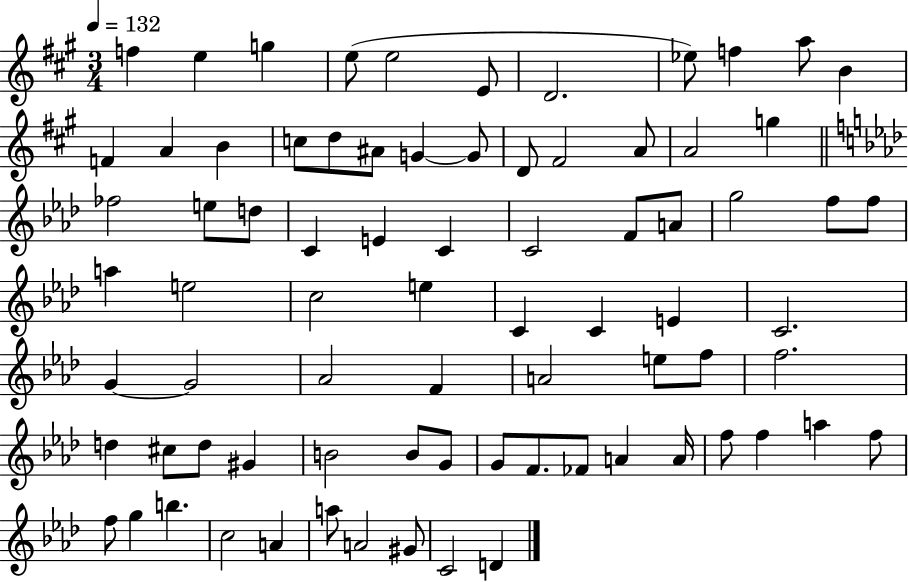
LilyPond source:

{
  \clef treble
  \numericTimeSignature
  \time 3/4
  \key a \major
  \tempo 4 = 132
  f''4 e''4 g''4 | e''8( e''2 e'8 | d'2. | ees''8) f''4 a''8 b'4 | \break f'4 a'4 b'4 | c''8 d''8 ais'8 g'4~ g'8 | d'8 fis'2 a'8 | a'2 g''4 | \break \bar "||" \break \key aes \major fes''2 e''8 d''8 | c'4 e'4 c'4 | c'2 f'8 a'8 | g''2 f''8 f''8 | \break a''4 e''2 | c''2 e''4 | c'4 c'4 e'4 | c'2. | \break g'4~ g'2 | aes'2 f'4 | a'2 e''8 f''8 | f''2. | \break d''4 cis''8 d''8 gis'4 | b'2 b'8 g'8 | g'8 f'8. fes'8 a'4 a'16 | f''8 f''4 a''4 f''8 | \break f''8 g''4 b''4. | c''2 a'4 | a''8 a'2 gis'8 | c'2 d'4 | \break \bar "|."
}